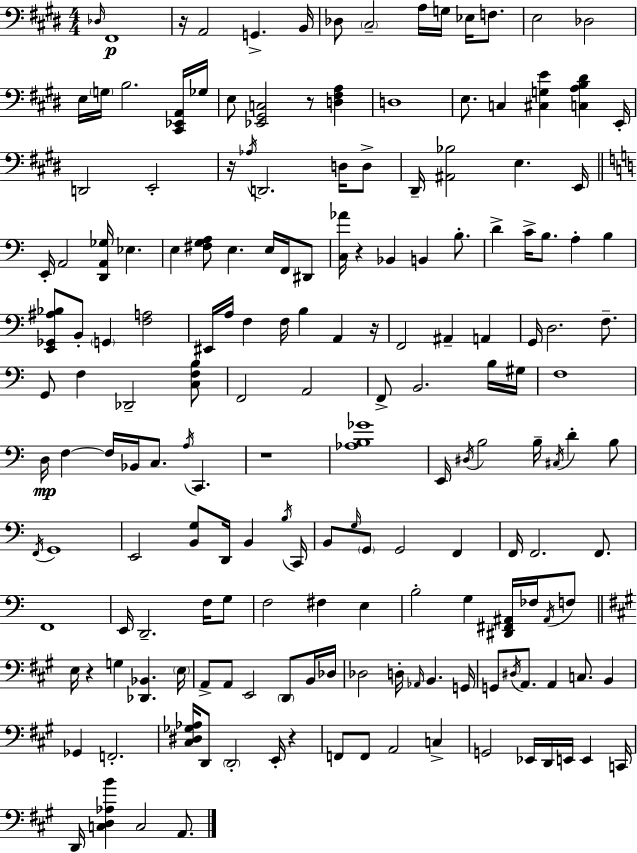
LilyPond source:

{
  \clef bass
  \numericTimeSignature
  \time 4/4
  \key e \major
  \grace { des16 }\p fis,1 | r16 a,2 g,4.-> b,16 | des8 \parenthesize cis2-- a16 g16 ees16 f8. | e2 des2 | \break e16 \parenthesize g16 b2. <cis, ees, a,>16 ges16 | e8 <ees, gis, c>2 r8 <d fis a>4 | d1 | e8. c4 <cis g e'>4 <c a b dis'>4 e,16-. | \break d,2 e,2-. | r16 \acciaccatura { aes16 } d,2. d16 d8-> | dis,16-- <ais, bes>2 e4. e,16 | \bar "||" \break \key c \major e,16-. a,2 <d, a, ges>16 ees4. | e4 <fis g a>8 e4. e16 f,16 dis,8 | <c aes'>16 r4 bes,4 b,4 b8.-. | d'4-> c'16-> b8. a4-. b4 | \break <e, ges, ais bes>8 b,8-. \parenthesize g,4 <f a>2 | eis,16 a16 f4 f16 b4 a,4 r16 | f,2 ais,4-- a,4 | g,16 d2. f8.-- | \break g,8 f4 des,2-- <c f b>8 | f,2 a,2 | f,8-> b,2. b16 gis16 | f1 | \break d16\mp f4~ f16 bes,16 c8. \acciaccatura { a16 } c,4. | r1 | <aes b ges'>1 | e,16 \acciaccatura { dis16 } b2 b16-- \acciaccatura { cis16 } d'4-. b8 | \break \acciaccatura { f,16 } g,1 | e,2 <b, g>8 d,16 b,4 \acciaccatura { b16 } c,16 | b,8 \grace { g16 } \parenthesize g,8 g,2 f,4 | f,16 f,2. f,8. | \break f,1 | e,16 d,2.-- f16 g8 | f2 fis4 e4 | b2-. g4 <dis, fis, ais,>16 fes16 \acciaccatura { ais,16 } f8 | \break \bar "||" \break \key a \major e16 r4 g4 <des, bes,>4. \parenthesize e16 | a,8-> a,8 e,2 \parenthesize d,8 b,16 des16 | des2 d16-. \grace { aes,16 } b,4. g,16 | g,8 \acciaccatura { dis16 } a,8. a,4 c8. b,4 | \break ges,4 f,2.-. | <cis dis ges aes>16 d,8 \parenthesize d,2-. e,16-. r4 | f,8 f,8 a,2 c4-> | g,2 ees,16 d,16 e,16 e,4 c,16 | \break d,16 <c d aes b'>4 c2 a,8. | \bar "|."
}